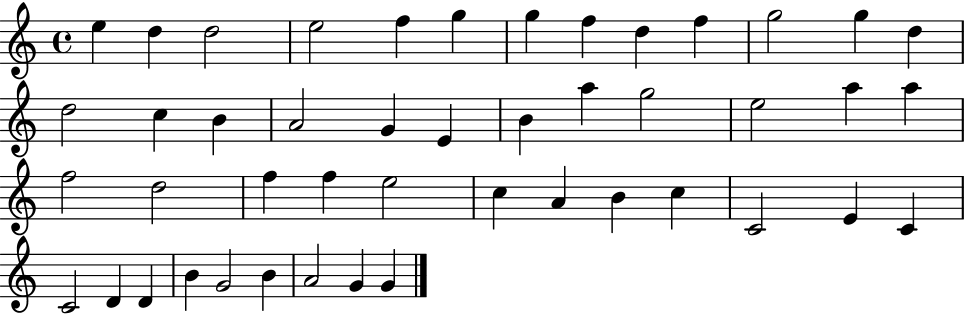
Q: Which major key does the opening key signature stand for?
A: C major